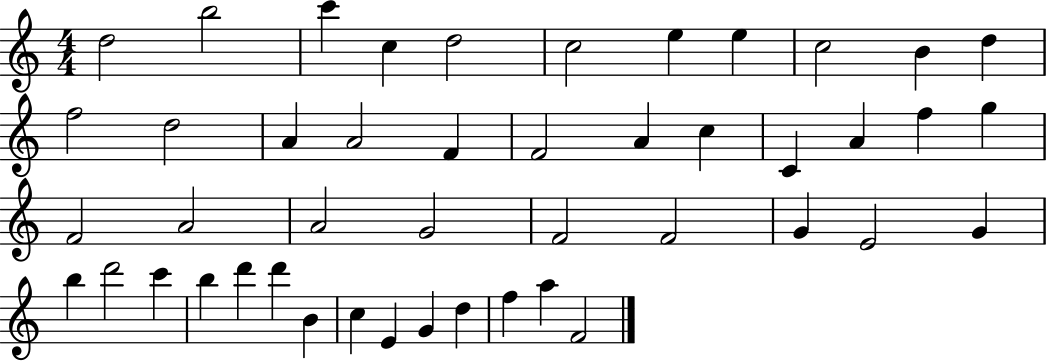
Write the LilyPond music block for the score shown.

{
  \clef treble
  \numericTimeSignature
  \time 4/4
  \key c \major
  d''2 b''2 | c'''4 c''4 d''2 | c''2 e''4 e''4 | c''2 b'4 d''4 | \break f''2 d''2 | a'4 a'2 f'4 | f'2 a'4 c''4 | c'4 a'4 f''4 g''4 | \break f'2 a'2 | a'2 g'2 | f'2 f'2 | g'4 e'2 g'4 | \break b''4 d'''2 c'''4 | b''4 d'''4 d'''4 b'4 | c''4 e'4 g'4 d''4 | f''4 a''4 f'2 | \break \bar "|."
}